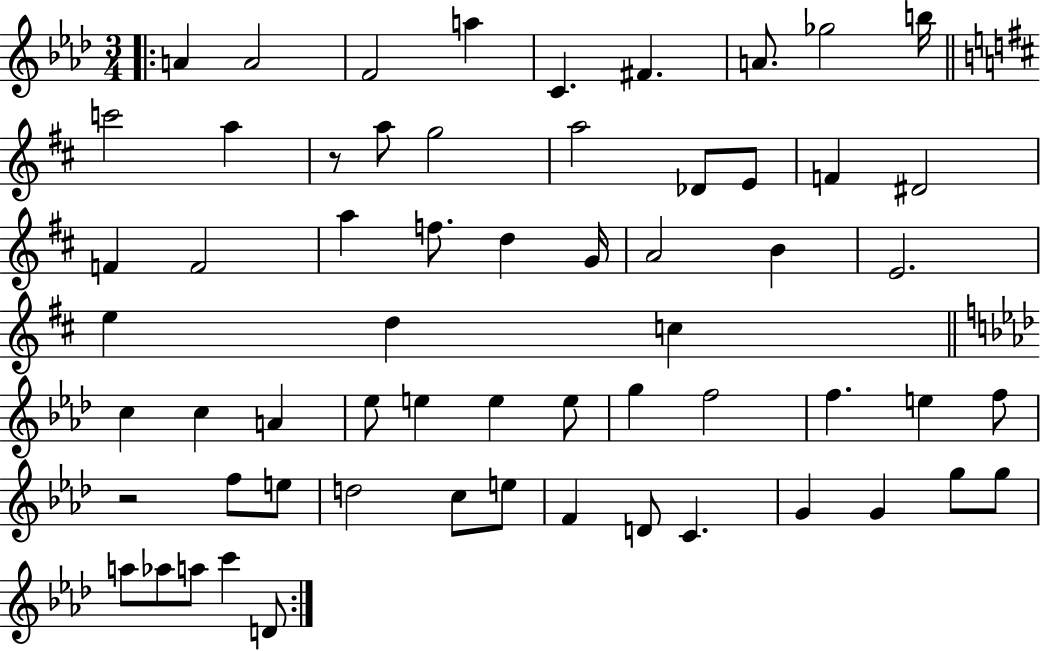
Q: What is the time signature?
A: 3/4